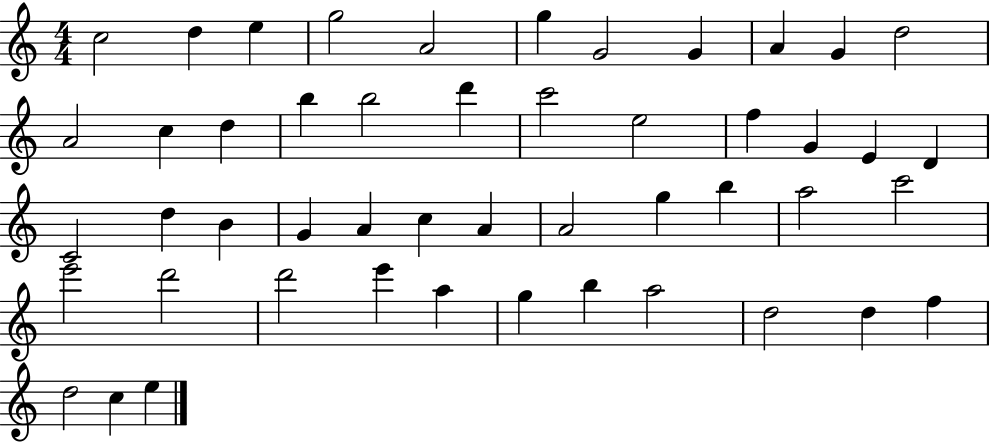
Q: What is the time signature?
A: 4/4